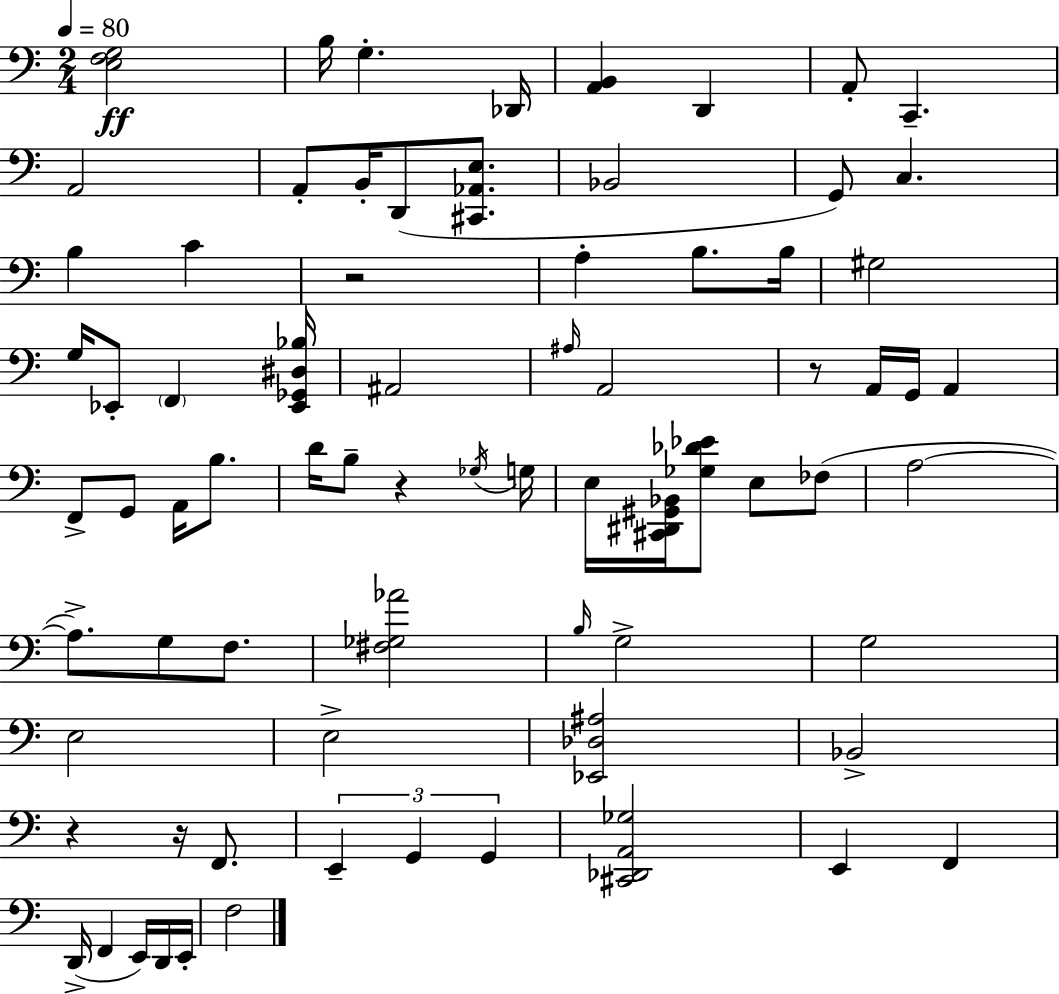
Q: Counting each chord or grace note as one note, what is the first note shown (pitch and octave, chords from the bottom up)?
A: [E3,F3,G3]